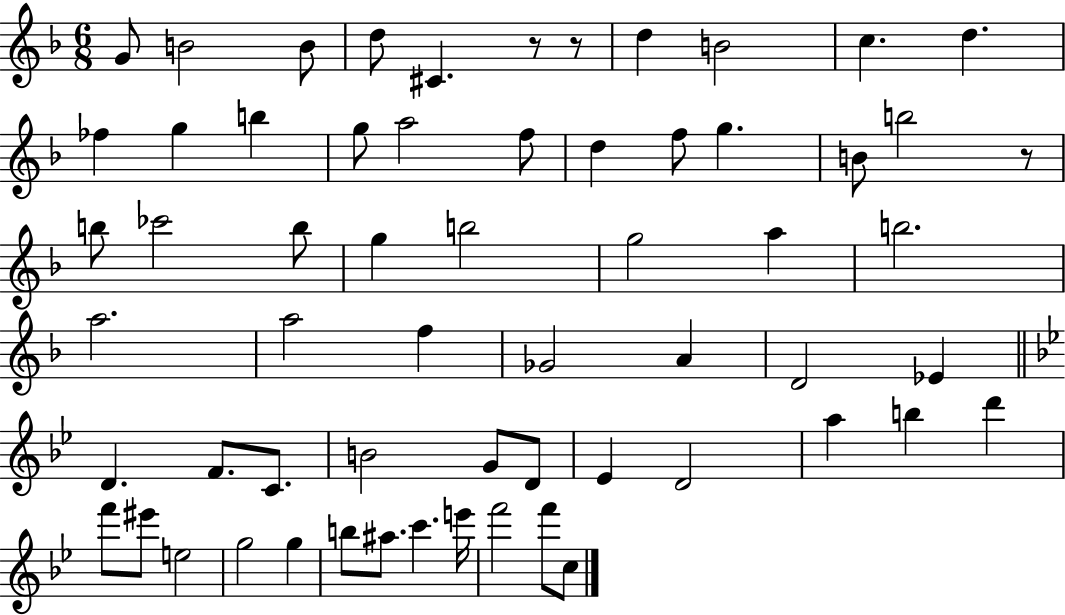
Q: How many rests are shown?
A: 3